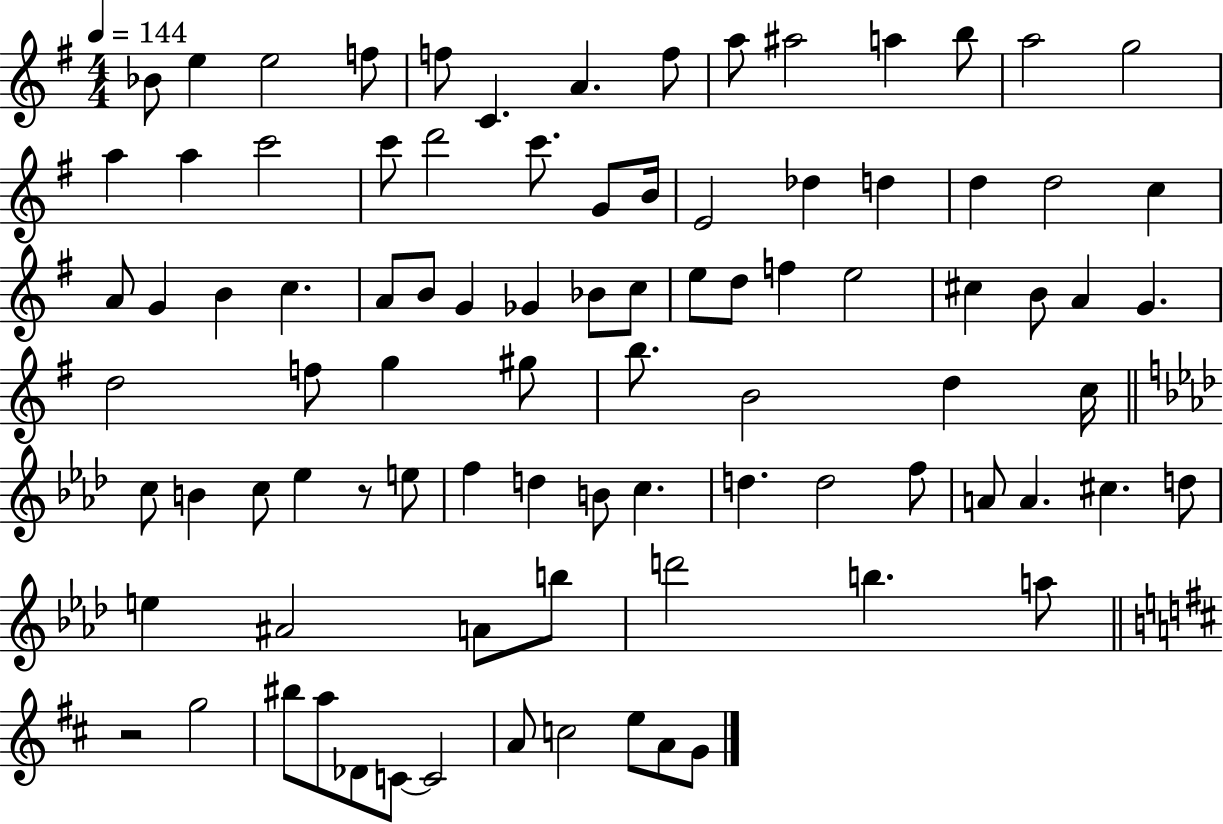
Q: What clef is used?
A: treble